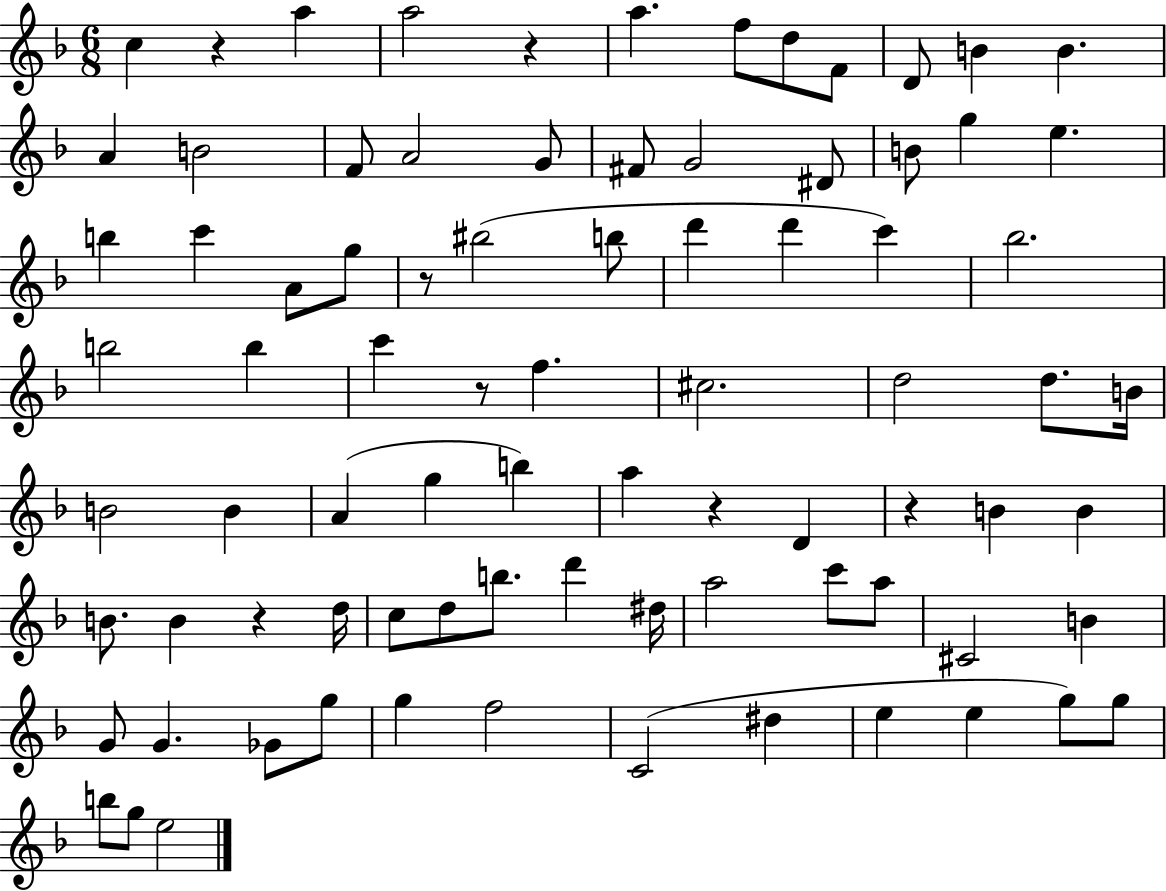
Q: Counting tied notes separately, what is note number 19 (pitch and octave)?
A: B4